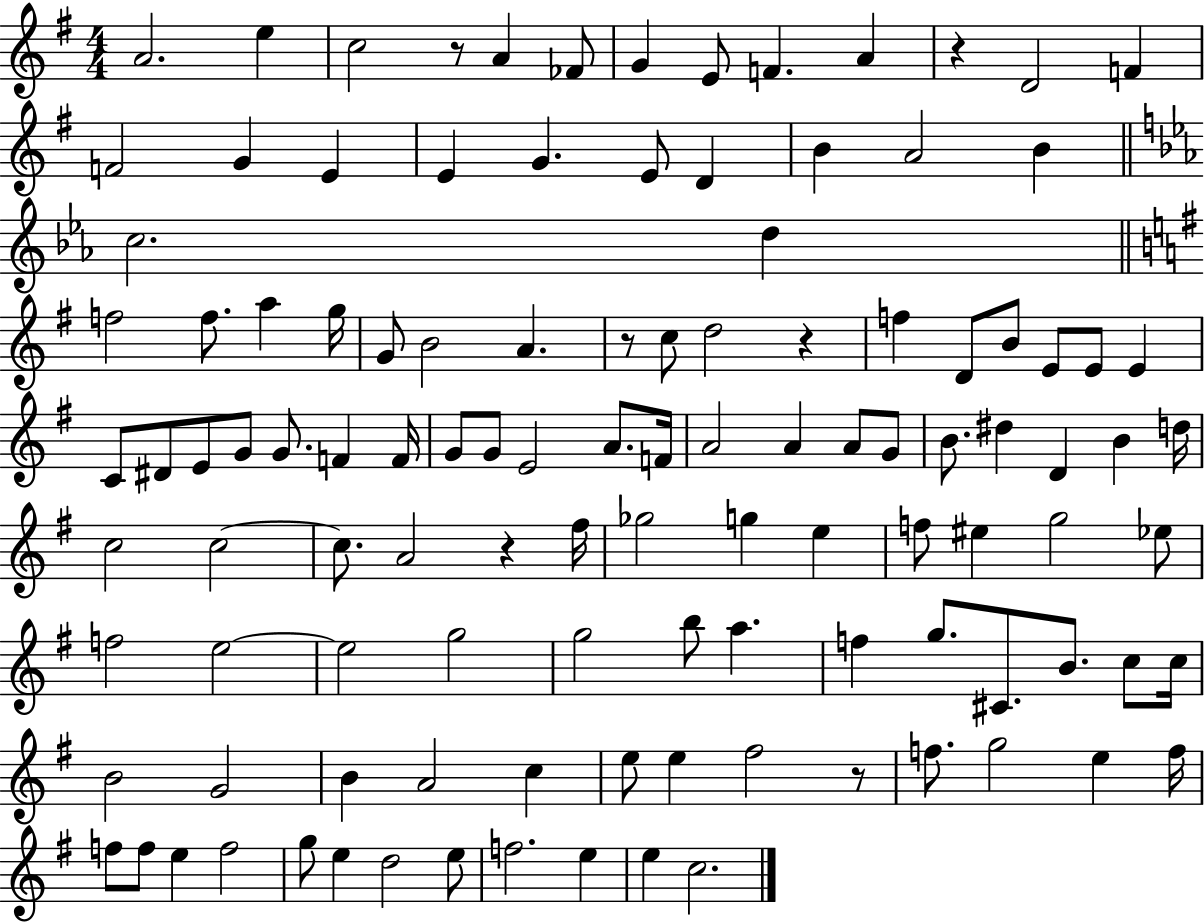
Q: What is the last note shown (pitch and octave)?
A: C5